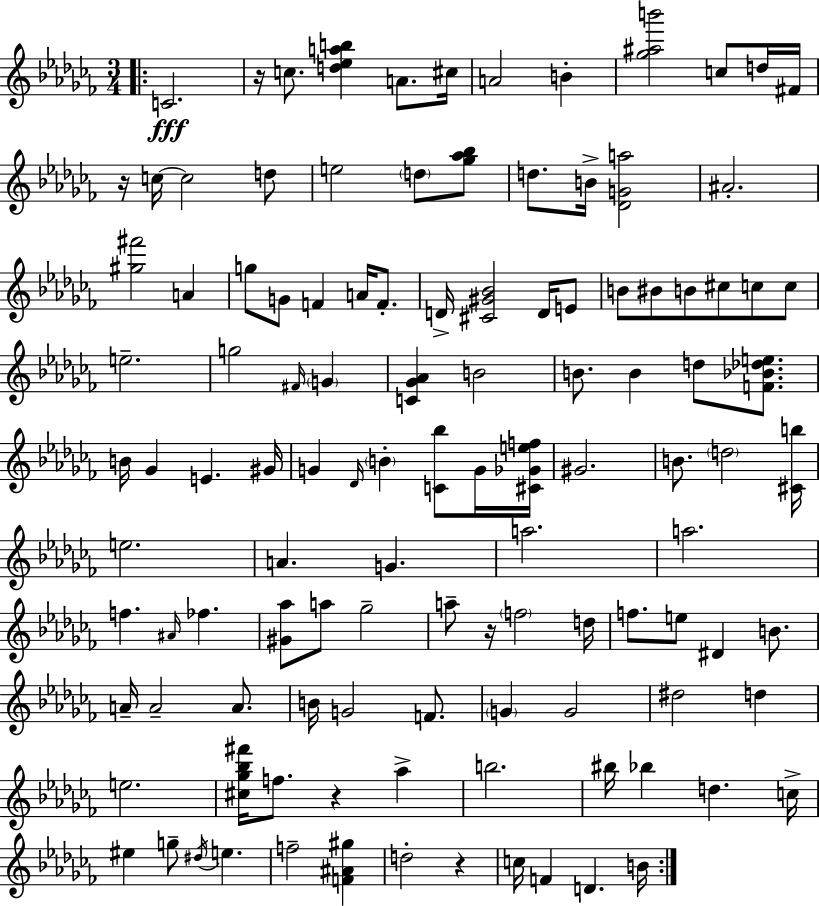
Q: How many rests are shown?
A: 5